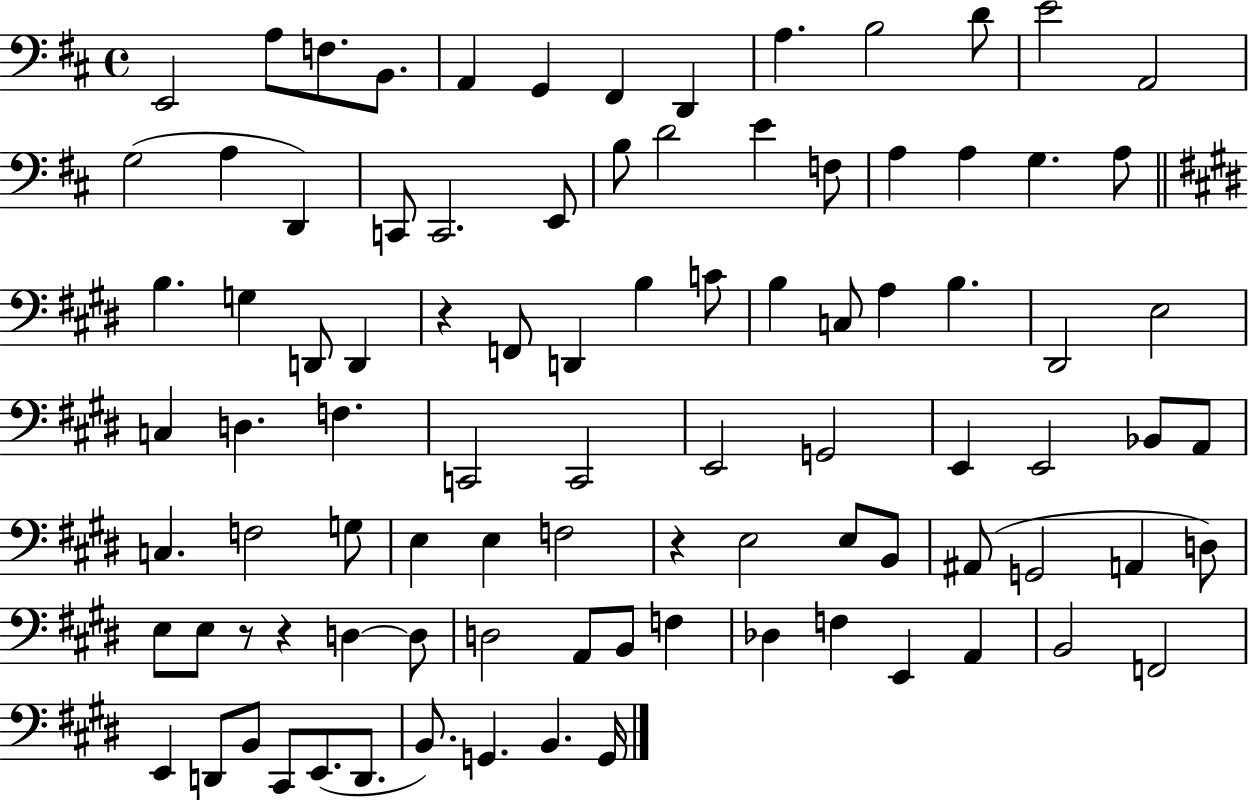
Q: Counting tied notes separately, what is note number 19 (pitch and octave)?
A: E2